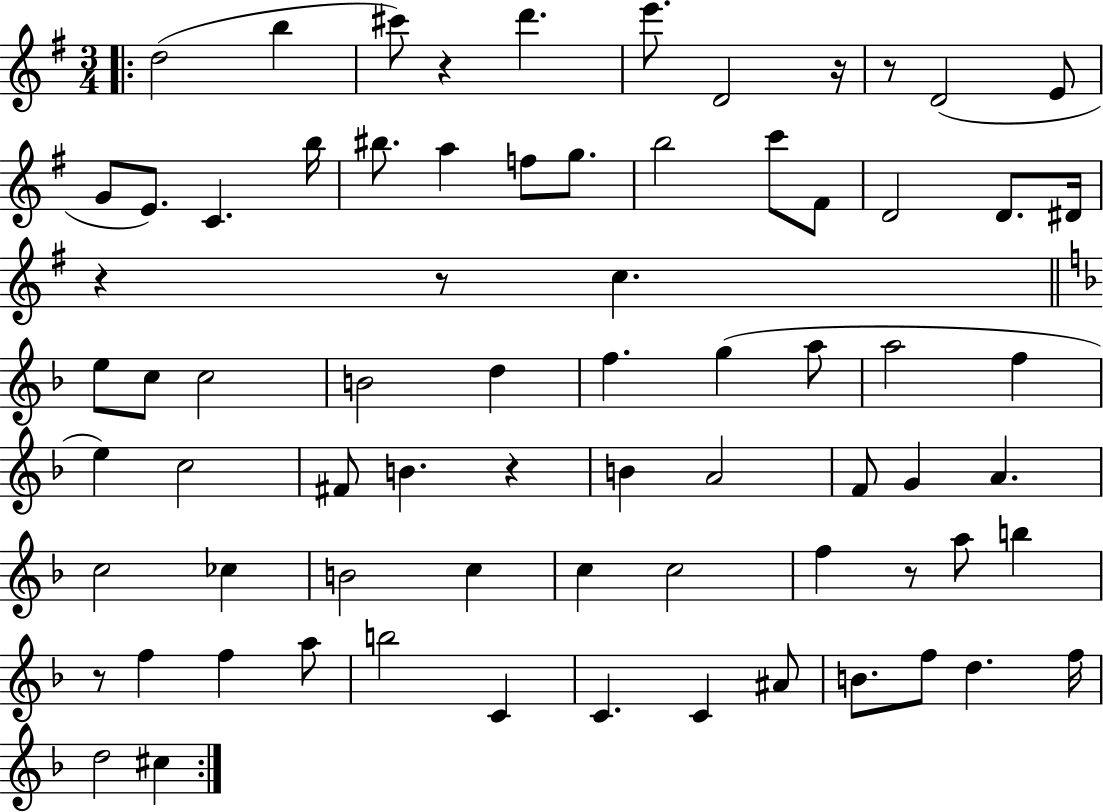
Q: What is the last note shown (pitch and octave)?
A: C#5